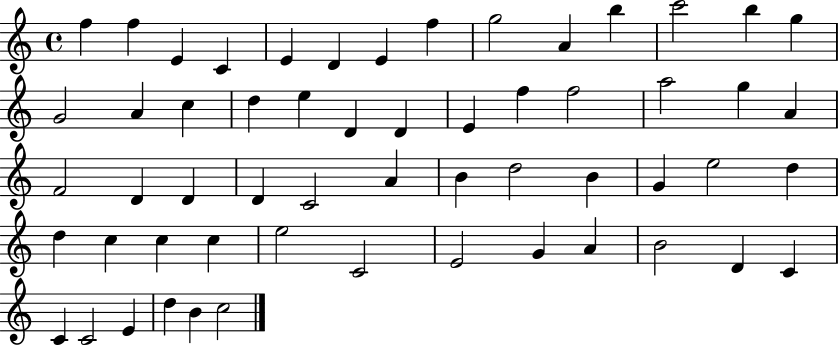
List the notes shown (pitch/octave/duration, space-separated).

F5/q F5/q E4/q C4/q E4/q D4/q E4/q F5/q G5/h A4/q B5/q C6/h B5/q G5/q G4/h A4/q C5/q D5/q E5/q D4/q D4/q E4/q F5/q F5/h A5/h G5/q A4/q F4/h D4/q D4/q D4/q C4/h A4/q B4/q D5/h B4/q G4/q E5/h D5/q D5/q C5/q C5/q C5/q E5/h C4/h E4/h G4/q A4/q B4/h D4/q C4/q C4/q C4/h E4/q D5/q B4/q C5/h